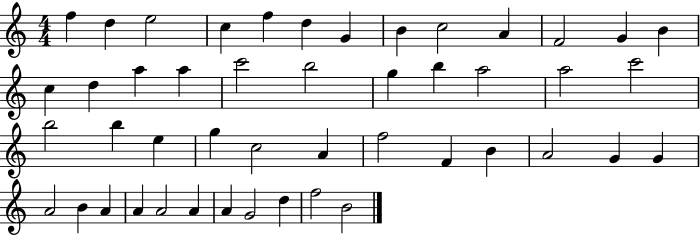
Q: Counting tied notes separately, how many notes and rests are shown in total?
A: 47